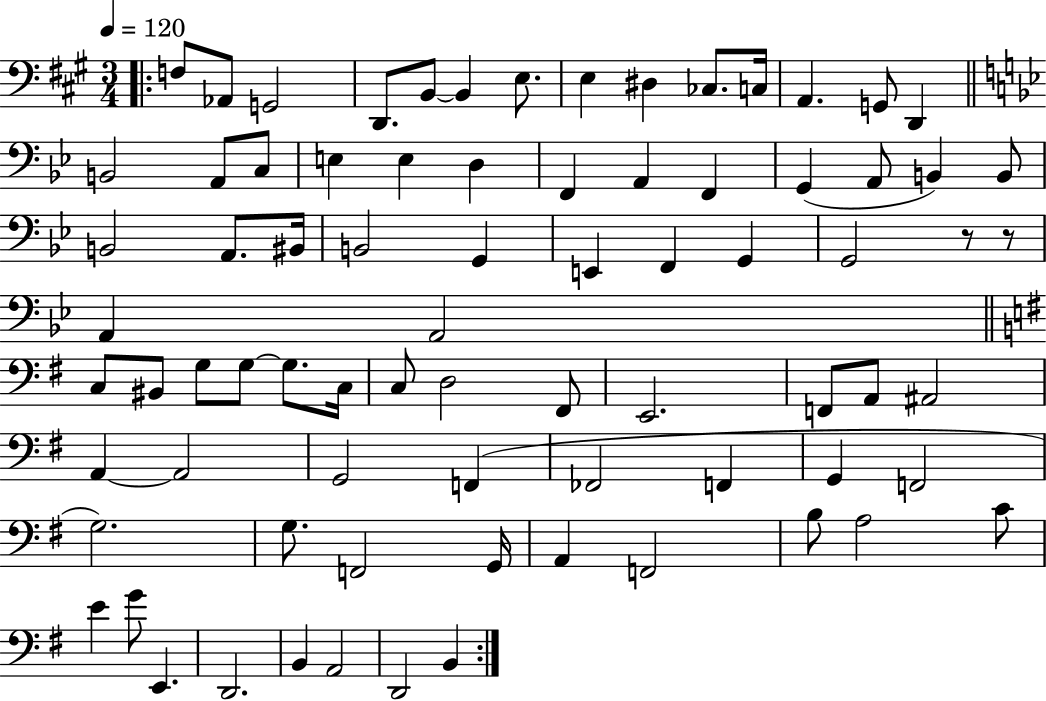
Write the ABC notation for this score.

X:1
T:
M:3/4
L:1/8
Q:1/4=120
K:A clef=bass
|: =F, _A,, =G,,4 | D,,3/2 B,,- B,,2 E,3/2 | E,2 ^D,2 _C,3/2 =C,/2 | A,,3 =G,, D,,2 ||
K:Bb clef=bass
=B,,4 A,, C, | =E,2 =E,2 D,2 | F,,2 A,,2 F,,2 | (G,,2 A,, =B,,2) =B,, |
=B,,4 A,,3/2 ^B,,/2 | =B,,4 G,,2 | =E,,2 F,,2 G,,2 | G,,4 z z |
A,,2 A,,4 ||
K:G clef=bass
C, ^B,, G, G,- G,3/2 C,/2 | C, D,4 F,, | E,,6 | =F,, A,, ^A,,4 |
A,,2- A,,4 | G,,4 (=F,,2 | _F,,4 =F,,2 | G,,2 =F,,4 |
G,6) | G,3/2 =F,,4 G,,/2 | A,,2 =F,,4 | B, A,4 C |
E2 G E,,3 | D,,6 | B,,2 A,,4 | D,,4 B,,2 :|